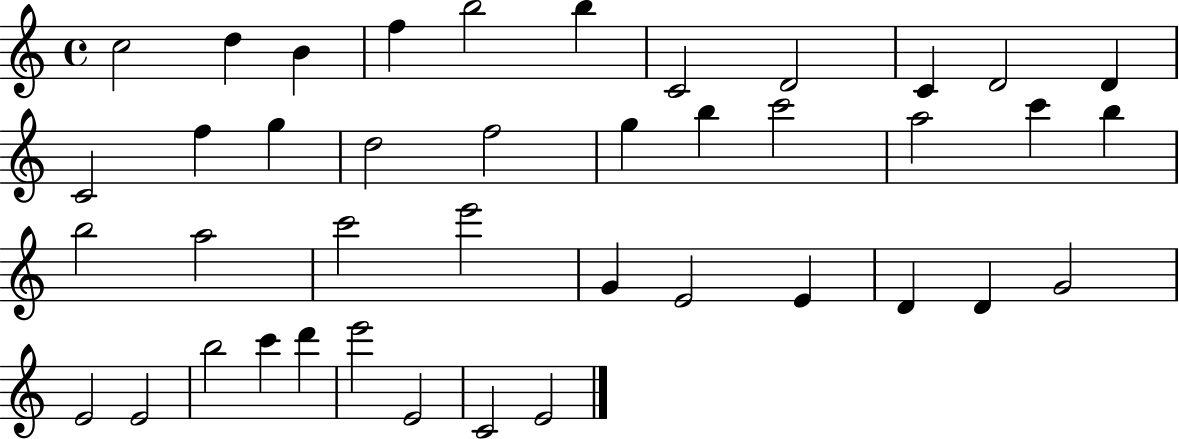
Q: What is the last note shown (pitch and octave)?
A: E4